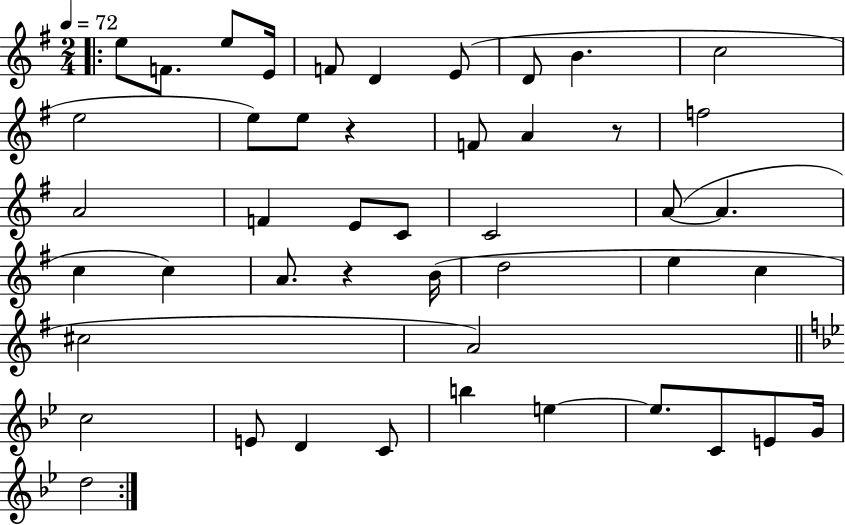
E5/e F4/e. E5/e E4/s F4/e D4/q E4/e D4/e B4/q. C5/h E5/h E5/e E5/e R/q F4/e A4/q R/e F5/h A4/h F4/q E4/e C4/e C4/h A4/e A4/q. C5/q C5/q A4/e. R/q B4/s D5/h E5/q C5/q C#5/h A4/h C5/h E4/e D4/q C4/e B5/q E5/q E5/e. C4/e E4/e G4/s D5/h